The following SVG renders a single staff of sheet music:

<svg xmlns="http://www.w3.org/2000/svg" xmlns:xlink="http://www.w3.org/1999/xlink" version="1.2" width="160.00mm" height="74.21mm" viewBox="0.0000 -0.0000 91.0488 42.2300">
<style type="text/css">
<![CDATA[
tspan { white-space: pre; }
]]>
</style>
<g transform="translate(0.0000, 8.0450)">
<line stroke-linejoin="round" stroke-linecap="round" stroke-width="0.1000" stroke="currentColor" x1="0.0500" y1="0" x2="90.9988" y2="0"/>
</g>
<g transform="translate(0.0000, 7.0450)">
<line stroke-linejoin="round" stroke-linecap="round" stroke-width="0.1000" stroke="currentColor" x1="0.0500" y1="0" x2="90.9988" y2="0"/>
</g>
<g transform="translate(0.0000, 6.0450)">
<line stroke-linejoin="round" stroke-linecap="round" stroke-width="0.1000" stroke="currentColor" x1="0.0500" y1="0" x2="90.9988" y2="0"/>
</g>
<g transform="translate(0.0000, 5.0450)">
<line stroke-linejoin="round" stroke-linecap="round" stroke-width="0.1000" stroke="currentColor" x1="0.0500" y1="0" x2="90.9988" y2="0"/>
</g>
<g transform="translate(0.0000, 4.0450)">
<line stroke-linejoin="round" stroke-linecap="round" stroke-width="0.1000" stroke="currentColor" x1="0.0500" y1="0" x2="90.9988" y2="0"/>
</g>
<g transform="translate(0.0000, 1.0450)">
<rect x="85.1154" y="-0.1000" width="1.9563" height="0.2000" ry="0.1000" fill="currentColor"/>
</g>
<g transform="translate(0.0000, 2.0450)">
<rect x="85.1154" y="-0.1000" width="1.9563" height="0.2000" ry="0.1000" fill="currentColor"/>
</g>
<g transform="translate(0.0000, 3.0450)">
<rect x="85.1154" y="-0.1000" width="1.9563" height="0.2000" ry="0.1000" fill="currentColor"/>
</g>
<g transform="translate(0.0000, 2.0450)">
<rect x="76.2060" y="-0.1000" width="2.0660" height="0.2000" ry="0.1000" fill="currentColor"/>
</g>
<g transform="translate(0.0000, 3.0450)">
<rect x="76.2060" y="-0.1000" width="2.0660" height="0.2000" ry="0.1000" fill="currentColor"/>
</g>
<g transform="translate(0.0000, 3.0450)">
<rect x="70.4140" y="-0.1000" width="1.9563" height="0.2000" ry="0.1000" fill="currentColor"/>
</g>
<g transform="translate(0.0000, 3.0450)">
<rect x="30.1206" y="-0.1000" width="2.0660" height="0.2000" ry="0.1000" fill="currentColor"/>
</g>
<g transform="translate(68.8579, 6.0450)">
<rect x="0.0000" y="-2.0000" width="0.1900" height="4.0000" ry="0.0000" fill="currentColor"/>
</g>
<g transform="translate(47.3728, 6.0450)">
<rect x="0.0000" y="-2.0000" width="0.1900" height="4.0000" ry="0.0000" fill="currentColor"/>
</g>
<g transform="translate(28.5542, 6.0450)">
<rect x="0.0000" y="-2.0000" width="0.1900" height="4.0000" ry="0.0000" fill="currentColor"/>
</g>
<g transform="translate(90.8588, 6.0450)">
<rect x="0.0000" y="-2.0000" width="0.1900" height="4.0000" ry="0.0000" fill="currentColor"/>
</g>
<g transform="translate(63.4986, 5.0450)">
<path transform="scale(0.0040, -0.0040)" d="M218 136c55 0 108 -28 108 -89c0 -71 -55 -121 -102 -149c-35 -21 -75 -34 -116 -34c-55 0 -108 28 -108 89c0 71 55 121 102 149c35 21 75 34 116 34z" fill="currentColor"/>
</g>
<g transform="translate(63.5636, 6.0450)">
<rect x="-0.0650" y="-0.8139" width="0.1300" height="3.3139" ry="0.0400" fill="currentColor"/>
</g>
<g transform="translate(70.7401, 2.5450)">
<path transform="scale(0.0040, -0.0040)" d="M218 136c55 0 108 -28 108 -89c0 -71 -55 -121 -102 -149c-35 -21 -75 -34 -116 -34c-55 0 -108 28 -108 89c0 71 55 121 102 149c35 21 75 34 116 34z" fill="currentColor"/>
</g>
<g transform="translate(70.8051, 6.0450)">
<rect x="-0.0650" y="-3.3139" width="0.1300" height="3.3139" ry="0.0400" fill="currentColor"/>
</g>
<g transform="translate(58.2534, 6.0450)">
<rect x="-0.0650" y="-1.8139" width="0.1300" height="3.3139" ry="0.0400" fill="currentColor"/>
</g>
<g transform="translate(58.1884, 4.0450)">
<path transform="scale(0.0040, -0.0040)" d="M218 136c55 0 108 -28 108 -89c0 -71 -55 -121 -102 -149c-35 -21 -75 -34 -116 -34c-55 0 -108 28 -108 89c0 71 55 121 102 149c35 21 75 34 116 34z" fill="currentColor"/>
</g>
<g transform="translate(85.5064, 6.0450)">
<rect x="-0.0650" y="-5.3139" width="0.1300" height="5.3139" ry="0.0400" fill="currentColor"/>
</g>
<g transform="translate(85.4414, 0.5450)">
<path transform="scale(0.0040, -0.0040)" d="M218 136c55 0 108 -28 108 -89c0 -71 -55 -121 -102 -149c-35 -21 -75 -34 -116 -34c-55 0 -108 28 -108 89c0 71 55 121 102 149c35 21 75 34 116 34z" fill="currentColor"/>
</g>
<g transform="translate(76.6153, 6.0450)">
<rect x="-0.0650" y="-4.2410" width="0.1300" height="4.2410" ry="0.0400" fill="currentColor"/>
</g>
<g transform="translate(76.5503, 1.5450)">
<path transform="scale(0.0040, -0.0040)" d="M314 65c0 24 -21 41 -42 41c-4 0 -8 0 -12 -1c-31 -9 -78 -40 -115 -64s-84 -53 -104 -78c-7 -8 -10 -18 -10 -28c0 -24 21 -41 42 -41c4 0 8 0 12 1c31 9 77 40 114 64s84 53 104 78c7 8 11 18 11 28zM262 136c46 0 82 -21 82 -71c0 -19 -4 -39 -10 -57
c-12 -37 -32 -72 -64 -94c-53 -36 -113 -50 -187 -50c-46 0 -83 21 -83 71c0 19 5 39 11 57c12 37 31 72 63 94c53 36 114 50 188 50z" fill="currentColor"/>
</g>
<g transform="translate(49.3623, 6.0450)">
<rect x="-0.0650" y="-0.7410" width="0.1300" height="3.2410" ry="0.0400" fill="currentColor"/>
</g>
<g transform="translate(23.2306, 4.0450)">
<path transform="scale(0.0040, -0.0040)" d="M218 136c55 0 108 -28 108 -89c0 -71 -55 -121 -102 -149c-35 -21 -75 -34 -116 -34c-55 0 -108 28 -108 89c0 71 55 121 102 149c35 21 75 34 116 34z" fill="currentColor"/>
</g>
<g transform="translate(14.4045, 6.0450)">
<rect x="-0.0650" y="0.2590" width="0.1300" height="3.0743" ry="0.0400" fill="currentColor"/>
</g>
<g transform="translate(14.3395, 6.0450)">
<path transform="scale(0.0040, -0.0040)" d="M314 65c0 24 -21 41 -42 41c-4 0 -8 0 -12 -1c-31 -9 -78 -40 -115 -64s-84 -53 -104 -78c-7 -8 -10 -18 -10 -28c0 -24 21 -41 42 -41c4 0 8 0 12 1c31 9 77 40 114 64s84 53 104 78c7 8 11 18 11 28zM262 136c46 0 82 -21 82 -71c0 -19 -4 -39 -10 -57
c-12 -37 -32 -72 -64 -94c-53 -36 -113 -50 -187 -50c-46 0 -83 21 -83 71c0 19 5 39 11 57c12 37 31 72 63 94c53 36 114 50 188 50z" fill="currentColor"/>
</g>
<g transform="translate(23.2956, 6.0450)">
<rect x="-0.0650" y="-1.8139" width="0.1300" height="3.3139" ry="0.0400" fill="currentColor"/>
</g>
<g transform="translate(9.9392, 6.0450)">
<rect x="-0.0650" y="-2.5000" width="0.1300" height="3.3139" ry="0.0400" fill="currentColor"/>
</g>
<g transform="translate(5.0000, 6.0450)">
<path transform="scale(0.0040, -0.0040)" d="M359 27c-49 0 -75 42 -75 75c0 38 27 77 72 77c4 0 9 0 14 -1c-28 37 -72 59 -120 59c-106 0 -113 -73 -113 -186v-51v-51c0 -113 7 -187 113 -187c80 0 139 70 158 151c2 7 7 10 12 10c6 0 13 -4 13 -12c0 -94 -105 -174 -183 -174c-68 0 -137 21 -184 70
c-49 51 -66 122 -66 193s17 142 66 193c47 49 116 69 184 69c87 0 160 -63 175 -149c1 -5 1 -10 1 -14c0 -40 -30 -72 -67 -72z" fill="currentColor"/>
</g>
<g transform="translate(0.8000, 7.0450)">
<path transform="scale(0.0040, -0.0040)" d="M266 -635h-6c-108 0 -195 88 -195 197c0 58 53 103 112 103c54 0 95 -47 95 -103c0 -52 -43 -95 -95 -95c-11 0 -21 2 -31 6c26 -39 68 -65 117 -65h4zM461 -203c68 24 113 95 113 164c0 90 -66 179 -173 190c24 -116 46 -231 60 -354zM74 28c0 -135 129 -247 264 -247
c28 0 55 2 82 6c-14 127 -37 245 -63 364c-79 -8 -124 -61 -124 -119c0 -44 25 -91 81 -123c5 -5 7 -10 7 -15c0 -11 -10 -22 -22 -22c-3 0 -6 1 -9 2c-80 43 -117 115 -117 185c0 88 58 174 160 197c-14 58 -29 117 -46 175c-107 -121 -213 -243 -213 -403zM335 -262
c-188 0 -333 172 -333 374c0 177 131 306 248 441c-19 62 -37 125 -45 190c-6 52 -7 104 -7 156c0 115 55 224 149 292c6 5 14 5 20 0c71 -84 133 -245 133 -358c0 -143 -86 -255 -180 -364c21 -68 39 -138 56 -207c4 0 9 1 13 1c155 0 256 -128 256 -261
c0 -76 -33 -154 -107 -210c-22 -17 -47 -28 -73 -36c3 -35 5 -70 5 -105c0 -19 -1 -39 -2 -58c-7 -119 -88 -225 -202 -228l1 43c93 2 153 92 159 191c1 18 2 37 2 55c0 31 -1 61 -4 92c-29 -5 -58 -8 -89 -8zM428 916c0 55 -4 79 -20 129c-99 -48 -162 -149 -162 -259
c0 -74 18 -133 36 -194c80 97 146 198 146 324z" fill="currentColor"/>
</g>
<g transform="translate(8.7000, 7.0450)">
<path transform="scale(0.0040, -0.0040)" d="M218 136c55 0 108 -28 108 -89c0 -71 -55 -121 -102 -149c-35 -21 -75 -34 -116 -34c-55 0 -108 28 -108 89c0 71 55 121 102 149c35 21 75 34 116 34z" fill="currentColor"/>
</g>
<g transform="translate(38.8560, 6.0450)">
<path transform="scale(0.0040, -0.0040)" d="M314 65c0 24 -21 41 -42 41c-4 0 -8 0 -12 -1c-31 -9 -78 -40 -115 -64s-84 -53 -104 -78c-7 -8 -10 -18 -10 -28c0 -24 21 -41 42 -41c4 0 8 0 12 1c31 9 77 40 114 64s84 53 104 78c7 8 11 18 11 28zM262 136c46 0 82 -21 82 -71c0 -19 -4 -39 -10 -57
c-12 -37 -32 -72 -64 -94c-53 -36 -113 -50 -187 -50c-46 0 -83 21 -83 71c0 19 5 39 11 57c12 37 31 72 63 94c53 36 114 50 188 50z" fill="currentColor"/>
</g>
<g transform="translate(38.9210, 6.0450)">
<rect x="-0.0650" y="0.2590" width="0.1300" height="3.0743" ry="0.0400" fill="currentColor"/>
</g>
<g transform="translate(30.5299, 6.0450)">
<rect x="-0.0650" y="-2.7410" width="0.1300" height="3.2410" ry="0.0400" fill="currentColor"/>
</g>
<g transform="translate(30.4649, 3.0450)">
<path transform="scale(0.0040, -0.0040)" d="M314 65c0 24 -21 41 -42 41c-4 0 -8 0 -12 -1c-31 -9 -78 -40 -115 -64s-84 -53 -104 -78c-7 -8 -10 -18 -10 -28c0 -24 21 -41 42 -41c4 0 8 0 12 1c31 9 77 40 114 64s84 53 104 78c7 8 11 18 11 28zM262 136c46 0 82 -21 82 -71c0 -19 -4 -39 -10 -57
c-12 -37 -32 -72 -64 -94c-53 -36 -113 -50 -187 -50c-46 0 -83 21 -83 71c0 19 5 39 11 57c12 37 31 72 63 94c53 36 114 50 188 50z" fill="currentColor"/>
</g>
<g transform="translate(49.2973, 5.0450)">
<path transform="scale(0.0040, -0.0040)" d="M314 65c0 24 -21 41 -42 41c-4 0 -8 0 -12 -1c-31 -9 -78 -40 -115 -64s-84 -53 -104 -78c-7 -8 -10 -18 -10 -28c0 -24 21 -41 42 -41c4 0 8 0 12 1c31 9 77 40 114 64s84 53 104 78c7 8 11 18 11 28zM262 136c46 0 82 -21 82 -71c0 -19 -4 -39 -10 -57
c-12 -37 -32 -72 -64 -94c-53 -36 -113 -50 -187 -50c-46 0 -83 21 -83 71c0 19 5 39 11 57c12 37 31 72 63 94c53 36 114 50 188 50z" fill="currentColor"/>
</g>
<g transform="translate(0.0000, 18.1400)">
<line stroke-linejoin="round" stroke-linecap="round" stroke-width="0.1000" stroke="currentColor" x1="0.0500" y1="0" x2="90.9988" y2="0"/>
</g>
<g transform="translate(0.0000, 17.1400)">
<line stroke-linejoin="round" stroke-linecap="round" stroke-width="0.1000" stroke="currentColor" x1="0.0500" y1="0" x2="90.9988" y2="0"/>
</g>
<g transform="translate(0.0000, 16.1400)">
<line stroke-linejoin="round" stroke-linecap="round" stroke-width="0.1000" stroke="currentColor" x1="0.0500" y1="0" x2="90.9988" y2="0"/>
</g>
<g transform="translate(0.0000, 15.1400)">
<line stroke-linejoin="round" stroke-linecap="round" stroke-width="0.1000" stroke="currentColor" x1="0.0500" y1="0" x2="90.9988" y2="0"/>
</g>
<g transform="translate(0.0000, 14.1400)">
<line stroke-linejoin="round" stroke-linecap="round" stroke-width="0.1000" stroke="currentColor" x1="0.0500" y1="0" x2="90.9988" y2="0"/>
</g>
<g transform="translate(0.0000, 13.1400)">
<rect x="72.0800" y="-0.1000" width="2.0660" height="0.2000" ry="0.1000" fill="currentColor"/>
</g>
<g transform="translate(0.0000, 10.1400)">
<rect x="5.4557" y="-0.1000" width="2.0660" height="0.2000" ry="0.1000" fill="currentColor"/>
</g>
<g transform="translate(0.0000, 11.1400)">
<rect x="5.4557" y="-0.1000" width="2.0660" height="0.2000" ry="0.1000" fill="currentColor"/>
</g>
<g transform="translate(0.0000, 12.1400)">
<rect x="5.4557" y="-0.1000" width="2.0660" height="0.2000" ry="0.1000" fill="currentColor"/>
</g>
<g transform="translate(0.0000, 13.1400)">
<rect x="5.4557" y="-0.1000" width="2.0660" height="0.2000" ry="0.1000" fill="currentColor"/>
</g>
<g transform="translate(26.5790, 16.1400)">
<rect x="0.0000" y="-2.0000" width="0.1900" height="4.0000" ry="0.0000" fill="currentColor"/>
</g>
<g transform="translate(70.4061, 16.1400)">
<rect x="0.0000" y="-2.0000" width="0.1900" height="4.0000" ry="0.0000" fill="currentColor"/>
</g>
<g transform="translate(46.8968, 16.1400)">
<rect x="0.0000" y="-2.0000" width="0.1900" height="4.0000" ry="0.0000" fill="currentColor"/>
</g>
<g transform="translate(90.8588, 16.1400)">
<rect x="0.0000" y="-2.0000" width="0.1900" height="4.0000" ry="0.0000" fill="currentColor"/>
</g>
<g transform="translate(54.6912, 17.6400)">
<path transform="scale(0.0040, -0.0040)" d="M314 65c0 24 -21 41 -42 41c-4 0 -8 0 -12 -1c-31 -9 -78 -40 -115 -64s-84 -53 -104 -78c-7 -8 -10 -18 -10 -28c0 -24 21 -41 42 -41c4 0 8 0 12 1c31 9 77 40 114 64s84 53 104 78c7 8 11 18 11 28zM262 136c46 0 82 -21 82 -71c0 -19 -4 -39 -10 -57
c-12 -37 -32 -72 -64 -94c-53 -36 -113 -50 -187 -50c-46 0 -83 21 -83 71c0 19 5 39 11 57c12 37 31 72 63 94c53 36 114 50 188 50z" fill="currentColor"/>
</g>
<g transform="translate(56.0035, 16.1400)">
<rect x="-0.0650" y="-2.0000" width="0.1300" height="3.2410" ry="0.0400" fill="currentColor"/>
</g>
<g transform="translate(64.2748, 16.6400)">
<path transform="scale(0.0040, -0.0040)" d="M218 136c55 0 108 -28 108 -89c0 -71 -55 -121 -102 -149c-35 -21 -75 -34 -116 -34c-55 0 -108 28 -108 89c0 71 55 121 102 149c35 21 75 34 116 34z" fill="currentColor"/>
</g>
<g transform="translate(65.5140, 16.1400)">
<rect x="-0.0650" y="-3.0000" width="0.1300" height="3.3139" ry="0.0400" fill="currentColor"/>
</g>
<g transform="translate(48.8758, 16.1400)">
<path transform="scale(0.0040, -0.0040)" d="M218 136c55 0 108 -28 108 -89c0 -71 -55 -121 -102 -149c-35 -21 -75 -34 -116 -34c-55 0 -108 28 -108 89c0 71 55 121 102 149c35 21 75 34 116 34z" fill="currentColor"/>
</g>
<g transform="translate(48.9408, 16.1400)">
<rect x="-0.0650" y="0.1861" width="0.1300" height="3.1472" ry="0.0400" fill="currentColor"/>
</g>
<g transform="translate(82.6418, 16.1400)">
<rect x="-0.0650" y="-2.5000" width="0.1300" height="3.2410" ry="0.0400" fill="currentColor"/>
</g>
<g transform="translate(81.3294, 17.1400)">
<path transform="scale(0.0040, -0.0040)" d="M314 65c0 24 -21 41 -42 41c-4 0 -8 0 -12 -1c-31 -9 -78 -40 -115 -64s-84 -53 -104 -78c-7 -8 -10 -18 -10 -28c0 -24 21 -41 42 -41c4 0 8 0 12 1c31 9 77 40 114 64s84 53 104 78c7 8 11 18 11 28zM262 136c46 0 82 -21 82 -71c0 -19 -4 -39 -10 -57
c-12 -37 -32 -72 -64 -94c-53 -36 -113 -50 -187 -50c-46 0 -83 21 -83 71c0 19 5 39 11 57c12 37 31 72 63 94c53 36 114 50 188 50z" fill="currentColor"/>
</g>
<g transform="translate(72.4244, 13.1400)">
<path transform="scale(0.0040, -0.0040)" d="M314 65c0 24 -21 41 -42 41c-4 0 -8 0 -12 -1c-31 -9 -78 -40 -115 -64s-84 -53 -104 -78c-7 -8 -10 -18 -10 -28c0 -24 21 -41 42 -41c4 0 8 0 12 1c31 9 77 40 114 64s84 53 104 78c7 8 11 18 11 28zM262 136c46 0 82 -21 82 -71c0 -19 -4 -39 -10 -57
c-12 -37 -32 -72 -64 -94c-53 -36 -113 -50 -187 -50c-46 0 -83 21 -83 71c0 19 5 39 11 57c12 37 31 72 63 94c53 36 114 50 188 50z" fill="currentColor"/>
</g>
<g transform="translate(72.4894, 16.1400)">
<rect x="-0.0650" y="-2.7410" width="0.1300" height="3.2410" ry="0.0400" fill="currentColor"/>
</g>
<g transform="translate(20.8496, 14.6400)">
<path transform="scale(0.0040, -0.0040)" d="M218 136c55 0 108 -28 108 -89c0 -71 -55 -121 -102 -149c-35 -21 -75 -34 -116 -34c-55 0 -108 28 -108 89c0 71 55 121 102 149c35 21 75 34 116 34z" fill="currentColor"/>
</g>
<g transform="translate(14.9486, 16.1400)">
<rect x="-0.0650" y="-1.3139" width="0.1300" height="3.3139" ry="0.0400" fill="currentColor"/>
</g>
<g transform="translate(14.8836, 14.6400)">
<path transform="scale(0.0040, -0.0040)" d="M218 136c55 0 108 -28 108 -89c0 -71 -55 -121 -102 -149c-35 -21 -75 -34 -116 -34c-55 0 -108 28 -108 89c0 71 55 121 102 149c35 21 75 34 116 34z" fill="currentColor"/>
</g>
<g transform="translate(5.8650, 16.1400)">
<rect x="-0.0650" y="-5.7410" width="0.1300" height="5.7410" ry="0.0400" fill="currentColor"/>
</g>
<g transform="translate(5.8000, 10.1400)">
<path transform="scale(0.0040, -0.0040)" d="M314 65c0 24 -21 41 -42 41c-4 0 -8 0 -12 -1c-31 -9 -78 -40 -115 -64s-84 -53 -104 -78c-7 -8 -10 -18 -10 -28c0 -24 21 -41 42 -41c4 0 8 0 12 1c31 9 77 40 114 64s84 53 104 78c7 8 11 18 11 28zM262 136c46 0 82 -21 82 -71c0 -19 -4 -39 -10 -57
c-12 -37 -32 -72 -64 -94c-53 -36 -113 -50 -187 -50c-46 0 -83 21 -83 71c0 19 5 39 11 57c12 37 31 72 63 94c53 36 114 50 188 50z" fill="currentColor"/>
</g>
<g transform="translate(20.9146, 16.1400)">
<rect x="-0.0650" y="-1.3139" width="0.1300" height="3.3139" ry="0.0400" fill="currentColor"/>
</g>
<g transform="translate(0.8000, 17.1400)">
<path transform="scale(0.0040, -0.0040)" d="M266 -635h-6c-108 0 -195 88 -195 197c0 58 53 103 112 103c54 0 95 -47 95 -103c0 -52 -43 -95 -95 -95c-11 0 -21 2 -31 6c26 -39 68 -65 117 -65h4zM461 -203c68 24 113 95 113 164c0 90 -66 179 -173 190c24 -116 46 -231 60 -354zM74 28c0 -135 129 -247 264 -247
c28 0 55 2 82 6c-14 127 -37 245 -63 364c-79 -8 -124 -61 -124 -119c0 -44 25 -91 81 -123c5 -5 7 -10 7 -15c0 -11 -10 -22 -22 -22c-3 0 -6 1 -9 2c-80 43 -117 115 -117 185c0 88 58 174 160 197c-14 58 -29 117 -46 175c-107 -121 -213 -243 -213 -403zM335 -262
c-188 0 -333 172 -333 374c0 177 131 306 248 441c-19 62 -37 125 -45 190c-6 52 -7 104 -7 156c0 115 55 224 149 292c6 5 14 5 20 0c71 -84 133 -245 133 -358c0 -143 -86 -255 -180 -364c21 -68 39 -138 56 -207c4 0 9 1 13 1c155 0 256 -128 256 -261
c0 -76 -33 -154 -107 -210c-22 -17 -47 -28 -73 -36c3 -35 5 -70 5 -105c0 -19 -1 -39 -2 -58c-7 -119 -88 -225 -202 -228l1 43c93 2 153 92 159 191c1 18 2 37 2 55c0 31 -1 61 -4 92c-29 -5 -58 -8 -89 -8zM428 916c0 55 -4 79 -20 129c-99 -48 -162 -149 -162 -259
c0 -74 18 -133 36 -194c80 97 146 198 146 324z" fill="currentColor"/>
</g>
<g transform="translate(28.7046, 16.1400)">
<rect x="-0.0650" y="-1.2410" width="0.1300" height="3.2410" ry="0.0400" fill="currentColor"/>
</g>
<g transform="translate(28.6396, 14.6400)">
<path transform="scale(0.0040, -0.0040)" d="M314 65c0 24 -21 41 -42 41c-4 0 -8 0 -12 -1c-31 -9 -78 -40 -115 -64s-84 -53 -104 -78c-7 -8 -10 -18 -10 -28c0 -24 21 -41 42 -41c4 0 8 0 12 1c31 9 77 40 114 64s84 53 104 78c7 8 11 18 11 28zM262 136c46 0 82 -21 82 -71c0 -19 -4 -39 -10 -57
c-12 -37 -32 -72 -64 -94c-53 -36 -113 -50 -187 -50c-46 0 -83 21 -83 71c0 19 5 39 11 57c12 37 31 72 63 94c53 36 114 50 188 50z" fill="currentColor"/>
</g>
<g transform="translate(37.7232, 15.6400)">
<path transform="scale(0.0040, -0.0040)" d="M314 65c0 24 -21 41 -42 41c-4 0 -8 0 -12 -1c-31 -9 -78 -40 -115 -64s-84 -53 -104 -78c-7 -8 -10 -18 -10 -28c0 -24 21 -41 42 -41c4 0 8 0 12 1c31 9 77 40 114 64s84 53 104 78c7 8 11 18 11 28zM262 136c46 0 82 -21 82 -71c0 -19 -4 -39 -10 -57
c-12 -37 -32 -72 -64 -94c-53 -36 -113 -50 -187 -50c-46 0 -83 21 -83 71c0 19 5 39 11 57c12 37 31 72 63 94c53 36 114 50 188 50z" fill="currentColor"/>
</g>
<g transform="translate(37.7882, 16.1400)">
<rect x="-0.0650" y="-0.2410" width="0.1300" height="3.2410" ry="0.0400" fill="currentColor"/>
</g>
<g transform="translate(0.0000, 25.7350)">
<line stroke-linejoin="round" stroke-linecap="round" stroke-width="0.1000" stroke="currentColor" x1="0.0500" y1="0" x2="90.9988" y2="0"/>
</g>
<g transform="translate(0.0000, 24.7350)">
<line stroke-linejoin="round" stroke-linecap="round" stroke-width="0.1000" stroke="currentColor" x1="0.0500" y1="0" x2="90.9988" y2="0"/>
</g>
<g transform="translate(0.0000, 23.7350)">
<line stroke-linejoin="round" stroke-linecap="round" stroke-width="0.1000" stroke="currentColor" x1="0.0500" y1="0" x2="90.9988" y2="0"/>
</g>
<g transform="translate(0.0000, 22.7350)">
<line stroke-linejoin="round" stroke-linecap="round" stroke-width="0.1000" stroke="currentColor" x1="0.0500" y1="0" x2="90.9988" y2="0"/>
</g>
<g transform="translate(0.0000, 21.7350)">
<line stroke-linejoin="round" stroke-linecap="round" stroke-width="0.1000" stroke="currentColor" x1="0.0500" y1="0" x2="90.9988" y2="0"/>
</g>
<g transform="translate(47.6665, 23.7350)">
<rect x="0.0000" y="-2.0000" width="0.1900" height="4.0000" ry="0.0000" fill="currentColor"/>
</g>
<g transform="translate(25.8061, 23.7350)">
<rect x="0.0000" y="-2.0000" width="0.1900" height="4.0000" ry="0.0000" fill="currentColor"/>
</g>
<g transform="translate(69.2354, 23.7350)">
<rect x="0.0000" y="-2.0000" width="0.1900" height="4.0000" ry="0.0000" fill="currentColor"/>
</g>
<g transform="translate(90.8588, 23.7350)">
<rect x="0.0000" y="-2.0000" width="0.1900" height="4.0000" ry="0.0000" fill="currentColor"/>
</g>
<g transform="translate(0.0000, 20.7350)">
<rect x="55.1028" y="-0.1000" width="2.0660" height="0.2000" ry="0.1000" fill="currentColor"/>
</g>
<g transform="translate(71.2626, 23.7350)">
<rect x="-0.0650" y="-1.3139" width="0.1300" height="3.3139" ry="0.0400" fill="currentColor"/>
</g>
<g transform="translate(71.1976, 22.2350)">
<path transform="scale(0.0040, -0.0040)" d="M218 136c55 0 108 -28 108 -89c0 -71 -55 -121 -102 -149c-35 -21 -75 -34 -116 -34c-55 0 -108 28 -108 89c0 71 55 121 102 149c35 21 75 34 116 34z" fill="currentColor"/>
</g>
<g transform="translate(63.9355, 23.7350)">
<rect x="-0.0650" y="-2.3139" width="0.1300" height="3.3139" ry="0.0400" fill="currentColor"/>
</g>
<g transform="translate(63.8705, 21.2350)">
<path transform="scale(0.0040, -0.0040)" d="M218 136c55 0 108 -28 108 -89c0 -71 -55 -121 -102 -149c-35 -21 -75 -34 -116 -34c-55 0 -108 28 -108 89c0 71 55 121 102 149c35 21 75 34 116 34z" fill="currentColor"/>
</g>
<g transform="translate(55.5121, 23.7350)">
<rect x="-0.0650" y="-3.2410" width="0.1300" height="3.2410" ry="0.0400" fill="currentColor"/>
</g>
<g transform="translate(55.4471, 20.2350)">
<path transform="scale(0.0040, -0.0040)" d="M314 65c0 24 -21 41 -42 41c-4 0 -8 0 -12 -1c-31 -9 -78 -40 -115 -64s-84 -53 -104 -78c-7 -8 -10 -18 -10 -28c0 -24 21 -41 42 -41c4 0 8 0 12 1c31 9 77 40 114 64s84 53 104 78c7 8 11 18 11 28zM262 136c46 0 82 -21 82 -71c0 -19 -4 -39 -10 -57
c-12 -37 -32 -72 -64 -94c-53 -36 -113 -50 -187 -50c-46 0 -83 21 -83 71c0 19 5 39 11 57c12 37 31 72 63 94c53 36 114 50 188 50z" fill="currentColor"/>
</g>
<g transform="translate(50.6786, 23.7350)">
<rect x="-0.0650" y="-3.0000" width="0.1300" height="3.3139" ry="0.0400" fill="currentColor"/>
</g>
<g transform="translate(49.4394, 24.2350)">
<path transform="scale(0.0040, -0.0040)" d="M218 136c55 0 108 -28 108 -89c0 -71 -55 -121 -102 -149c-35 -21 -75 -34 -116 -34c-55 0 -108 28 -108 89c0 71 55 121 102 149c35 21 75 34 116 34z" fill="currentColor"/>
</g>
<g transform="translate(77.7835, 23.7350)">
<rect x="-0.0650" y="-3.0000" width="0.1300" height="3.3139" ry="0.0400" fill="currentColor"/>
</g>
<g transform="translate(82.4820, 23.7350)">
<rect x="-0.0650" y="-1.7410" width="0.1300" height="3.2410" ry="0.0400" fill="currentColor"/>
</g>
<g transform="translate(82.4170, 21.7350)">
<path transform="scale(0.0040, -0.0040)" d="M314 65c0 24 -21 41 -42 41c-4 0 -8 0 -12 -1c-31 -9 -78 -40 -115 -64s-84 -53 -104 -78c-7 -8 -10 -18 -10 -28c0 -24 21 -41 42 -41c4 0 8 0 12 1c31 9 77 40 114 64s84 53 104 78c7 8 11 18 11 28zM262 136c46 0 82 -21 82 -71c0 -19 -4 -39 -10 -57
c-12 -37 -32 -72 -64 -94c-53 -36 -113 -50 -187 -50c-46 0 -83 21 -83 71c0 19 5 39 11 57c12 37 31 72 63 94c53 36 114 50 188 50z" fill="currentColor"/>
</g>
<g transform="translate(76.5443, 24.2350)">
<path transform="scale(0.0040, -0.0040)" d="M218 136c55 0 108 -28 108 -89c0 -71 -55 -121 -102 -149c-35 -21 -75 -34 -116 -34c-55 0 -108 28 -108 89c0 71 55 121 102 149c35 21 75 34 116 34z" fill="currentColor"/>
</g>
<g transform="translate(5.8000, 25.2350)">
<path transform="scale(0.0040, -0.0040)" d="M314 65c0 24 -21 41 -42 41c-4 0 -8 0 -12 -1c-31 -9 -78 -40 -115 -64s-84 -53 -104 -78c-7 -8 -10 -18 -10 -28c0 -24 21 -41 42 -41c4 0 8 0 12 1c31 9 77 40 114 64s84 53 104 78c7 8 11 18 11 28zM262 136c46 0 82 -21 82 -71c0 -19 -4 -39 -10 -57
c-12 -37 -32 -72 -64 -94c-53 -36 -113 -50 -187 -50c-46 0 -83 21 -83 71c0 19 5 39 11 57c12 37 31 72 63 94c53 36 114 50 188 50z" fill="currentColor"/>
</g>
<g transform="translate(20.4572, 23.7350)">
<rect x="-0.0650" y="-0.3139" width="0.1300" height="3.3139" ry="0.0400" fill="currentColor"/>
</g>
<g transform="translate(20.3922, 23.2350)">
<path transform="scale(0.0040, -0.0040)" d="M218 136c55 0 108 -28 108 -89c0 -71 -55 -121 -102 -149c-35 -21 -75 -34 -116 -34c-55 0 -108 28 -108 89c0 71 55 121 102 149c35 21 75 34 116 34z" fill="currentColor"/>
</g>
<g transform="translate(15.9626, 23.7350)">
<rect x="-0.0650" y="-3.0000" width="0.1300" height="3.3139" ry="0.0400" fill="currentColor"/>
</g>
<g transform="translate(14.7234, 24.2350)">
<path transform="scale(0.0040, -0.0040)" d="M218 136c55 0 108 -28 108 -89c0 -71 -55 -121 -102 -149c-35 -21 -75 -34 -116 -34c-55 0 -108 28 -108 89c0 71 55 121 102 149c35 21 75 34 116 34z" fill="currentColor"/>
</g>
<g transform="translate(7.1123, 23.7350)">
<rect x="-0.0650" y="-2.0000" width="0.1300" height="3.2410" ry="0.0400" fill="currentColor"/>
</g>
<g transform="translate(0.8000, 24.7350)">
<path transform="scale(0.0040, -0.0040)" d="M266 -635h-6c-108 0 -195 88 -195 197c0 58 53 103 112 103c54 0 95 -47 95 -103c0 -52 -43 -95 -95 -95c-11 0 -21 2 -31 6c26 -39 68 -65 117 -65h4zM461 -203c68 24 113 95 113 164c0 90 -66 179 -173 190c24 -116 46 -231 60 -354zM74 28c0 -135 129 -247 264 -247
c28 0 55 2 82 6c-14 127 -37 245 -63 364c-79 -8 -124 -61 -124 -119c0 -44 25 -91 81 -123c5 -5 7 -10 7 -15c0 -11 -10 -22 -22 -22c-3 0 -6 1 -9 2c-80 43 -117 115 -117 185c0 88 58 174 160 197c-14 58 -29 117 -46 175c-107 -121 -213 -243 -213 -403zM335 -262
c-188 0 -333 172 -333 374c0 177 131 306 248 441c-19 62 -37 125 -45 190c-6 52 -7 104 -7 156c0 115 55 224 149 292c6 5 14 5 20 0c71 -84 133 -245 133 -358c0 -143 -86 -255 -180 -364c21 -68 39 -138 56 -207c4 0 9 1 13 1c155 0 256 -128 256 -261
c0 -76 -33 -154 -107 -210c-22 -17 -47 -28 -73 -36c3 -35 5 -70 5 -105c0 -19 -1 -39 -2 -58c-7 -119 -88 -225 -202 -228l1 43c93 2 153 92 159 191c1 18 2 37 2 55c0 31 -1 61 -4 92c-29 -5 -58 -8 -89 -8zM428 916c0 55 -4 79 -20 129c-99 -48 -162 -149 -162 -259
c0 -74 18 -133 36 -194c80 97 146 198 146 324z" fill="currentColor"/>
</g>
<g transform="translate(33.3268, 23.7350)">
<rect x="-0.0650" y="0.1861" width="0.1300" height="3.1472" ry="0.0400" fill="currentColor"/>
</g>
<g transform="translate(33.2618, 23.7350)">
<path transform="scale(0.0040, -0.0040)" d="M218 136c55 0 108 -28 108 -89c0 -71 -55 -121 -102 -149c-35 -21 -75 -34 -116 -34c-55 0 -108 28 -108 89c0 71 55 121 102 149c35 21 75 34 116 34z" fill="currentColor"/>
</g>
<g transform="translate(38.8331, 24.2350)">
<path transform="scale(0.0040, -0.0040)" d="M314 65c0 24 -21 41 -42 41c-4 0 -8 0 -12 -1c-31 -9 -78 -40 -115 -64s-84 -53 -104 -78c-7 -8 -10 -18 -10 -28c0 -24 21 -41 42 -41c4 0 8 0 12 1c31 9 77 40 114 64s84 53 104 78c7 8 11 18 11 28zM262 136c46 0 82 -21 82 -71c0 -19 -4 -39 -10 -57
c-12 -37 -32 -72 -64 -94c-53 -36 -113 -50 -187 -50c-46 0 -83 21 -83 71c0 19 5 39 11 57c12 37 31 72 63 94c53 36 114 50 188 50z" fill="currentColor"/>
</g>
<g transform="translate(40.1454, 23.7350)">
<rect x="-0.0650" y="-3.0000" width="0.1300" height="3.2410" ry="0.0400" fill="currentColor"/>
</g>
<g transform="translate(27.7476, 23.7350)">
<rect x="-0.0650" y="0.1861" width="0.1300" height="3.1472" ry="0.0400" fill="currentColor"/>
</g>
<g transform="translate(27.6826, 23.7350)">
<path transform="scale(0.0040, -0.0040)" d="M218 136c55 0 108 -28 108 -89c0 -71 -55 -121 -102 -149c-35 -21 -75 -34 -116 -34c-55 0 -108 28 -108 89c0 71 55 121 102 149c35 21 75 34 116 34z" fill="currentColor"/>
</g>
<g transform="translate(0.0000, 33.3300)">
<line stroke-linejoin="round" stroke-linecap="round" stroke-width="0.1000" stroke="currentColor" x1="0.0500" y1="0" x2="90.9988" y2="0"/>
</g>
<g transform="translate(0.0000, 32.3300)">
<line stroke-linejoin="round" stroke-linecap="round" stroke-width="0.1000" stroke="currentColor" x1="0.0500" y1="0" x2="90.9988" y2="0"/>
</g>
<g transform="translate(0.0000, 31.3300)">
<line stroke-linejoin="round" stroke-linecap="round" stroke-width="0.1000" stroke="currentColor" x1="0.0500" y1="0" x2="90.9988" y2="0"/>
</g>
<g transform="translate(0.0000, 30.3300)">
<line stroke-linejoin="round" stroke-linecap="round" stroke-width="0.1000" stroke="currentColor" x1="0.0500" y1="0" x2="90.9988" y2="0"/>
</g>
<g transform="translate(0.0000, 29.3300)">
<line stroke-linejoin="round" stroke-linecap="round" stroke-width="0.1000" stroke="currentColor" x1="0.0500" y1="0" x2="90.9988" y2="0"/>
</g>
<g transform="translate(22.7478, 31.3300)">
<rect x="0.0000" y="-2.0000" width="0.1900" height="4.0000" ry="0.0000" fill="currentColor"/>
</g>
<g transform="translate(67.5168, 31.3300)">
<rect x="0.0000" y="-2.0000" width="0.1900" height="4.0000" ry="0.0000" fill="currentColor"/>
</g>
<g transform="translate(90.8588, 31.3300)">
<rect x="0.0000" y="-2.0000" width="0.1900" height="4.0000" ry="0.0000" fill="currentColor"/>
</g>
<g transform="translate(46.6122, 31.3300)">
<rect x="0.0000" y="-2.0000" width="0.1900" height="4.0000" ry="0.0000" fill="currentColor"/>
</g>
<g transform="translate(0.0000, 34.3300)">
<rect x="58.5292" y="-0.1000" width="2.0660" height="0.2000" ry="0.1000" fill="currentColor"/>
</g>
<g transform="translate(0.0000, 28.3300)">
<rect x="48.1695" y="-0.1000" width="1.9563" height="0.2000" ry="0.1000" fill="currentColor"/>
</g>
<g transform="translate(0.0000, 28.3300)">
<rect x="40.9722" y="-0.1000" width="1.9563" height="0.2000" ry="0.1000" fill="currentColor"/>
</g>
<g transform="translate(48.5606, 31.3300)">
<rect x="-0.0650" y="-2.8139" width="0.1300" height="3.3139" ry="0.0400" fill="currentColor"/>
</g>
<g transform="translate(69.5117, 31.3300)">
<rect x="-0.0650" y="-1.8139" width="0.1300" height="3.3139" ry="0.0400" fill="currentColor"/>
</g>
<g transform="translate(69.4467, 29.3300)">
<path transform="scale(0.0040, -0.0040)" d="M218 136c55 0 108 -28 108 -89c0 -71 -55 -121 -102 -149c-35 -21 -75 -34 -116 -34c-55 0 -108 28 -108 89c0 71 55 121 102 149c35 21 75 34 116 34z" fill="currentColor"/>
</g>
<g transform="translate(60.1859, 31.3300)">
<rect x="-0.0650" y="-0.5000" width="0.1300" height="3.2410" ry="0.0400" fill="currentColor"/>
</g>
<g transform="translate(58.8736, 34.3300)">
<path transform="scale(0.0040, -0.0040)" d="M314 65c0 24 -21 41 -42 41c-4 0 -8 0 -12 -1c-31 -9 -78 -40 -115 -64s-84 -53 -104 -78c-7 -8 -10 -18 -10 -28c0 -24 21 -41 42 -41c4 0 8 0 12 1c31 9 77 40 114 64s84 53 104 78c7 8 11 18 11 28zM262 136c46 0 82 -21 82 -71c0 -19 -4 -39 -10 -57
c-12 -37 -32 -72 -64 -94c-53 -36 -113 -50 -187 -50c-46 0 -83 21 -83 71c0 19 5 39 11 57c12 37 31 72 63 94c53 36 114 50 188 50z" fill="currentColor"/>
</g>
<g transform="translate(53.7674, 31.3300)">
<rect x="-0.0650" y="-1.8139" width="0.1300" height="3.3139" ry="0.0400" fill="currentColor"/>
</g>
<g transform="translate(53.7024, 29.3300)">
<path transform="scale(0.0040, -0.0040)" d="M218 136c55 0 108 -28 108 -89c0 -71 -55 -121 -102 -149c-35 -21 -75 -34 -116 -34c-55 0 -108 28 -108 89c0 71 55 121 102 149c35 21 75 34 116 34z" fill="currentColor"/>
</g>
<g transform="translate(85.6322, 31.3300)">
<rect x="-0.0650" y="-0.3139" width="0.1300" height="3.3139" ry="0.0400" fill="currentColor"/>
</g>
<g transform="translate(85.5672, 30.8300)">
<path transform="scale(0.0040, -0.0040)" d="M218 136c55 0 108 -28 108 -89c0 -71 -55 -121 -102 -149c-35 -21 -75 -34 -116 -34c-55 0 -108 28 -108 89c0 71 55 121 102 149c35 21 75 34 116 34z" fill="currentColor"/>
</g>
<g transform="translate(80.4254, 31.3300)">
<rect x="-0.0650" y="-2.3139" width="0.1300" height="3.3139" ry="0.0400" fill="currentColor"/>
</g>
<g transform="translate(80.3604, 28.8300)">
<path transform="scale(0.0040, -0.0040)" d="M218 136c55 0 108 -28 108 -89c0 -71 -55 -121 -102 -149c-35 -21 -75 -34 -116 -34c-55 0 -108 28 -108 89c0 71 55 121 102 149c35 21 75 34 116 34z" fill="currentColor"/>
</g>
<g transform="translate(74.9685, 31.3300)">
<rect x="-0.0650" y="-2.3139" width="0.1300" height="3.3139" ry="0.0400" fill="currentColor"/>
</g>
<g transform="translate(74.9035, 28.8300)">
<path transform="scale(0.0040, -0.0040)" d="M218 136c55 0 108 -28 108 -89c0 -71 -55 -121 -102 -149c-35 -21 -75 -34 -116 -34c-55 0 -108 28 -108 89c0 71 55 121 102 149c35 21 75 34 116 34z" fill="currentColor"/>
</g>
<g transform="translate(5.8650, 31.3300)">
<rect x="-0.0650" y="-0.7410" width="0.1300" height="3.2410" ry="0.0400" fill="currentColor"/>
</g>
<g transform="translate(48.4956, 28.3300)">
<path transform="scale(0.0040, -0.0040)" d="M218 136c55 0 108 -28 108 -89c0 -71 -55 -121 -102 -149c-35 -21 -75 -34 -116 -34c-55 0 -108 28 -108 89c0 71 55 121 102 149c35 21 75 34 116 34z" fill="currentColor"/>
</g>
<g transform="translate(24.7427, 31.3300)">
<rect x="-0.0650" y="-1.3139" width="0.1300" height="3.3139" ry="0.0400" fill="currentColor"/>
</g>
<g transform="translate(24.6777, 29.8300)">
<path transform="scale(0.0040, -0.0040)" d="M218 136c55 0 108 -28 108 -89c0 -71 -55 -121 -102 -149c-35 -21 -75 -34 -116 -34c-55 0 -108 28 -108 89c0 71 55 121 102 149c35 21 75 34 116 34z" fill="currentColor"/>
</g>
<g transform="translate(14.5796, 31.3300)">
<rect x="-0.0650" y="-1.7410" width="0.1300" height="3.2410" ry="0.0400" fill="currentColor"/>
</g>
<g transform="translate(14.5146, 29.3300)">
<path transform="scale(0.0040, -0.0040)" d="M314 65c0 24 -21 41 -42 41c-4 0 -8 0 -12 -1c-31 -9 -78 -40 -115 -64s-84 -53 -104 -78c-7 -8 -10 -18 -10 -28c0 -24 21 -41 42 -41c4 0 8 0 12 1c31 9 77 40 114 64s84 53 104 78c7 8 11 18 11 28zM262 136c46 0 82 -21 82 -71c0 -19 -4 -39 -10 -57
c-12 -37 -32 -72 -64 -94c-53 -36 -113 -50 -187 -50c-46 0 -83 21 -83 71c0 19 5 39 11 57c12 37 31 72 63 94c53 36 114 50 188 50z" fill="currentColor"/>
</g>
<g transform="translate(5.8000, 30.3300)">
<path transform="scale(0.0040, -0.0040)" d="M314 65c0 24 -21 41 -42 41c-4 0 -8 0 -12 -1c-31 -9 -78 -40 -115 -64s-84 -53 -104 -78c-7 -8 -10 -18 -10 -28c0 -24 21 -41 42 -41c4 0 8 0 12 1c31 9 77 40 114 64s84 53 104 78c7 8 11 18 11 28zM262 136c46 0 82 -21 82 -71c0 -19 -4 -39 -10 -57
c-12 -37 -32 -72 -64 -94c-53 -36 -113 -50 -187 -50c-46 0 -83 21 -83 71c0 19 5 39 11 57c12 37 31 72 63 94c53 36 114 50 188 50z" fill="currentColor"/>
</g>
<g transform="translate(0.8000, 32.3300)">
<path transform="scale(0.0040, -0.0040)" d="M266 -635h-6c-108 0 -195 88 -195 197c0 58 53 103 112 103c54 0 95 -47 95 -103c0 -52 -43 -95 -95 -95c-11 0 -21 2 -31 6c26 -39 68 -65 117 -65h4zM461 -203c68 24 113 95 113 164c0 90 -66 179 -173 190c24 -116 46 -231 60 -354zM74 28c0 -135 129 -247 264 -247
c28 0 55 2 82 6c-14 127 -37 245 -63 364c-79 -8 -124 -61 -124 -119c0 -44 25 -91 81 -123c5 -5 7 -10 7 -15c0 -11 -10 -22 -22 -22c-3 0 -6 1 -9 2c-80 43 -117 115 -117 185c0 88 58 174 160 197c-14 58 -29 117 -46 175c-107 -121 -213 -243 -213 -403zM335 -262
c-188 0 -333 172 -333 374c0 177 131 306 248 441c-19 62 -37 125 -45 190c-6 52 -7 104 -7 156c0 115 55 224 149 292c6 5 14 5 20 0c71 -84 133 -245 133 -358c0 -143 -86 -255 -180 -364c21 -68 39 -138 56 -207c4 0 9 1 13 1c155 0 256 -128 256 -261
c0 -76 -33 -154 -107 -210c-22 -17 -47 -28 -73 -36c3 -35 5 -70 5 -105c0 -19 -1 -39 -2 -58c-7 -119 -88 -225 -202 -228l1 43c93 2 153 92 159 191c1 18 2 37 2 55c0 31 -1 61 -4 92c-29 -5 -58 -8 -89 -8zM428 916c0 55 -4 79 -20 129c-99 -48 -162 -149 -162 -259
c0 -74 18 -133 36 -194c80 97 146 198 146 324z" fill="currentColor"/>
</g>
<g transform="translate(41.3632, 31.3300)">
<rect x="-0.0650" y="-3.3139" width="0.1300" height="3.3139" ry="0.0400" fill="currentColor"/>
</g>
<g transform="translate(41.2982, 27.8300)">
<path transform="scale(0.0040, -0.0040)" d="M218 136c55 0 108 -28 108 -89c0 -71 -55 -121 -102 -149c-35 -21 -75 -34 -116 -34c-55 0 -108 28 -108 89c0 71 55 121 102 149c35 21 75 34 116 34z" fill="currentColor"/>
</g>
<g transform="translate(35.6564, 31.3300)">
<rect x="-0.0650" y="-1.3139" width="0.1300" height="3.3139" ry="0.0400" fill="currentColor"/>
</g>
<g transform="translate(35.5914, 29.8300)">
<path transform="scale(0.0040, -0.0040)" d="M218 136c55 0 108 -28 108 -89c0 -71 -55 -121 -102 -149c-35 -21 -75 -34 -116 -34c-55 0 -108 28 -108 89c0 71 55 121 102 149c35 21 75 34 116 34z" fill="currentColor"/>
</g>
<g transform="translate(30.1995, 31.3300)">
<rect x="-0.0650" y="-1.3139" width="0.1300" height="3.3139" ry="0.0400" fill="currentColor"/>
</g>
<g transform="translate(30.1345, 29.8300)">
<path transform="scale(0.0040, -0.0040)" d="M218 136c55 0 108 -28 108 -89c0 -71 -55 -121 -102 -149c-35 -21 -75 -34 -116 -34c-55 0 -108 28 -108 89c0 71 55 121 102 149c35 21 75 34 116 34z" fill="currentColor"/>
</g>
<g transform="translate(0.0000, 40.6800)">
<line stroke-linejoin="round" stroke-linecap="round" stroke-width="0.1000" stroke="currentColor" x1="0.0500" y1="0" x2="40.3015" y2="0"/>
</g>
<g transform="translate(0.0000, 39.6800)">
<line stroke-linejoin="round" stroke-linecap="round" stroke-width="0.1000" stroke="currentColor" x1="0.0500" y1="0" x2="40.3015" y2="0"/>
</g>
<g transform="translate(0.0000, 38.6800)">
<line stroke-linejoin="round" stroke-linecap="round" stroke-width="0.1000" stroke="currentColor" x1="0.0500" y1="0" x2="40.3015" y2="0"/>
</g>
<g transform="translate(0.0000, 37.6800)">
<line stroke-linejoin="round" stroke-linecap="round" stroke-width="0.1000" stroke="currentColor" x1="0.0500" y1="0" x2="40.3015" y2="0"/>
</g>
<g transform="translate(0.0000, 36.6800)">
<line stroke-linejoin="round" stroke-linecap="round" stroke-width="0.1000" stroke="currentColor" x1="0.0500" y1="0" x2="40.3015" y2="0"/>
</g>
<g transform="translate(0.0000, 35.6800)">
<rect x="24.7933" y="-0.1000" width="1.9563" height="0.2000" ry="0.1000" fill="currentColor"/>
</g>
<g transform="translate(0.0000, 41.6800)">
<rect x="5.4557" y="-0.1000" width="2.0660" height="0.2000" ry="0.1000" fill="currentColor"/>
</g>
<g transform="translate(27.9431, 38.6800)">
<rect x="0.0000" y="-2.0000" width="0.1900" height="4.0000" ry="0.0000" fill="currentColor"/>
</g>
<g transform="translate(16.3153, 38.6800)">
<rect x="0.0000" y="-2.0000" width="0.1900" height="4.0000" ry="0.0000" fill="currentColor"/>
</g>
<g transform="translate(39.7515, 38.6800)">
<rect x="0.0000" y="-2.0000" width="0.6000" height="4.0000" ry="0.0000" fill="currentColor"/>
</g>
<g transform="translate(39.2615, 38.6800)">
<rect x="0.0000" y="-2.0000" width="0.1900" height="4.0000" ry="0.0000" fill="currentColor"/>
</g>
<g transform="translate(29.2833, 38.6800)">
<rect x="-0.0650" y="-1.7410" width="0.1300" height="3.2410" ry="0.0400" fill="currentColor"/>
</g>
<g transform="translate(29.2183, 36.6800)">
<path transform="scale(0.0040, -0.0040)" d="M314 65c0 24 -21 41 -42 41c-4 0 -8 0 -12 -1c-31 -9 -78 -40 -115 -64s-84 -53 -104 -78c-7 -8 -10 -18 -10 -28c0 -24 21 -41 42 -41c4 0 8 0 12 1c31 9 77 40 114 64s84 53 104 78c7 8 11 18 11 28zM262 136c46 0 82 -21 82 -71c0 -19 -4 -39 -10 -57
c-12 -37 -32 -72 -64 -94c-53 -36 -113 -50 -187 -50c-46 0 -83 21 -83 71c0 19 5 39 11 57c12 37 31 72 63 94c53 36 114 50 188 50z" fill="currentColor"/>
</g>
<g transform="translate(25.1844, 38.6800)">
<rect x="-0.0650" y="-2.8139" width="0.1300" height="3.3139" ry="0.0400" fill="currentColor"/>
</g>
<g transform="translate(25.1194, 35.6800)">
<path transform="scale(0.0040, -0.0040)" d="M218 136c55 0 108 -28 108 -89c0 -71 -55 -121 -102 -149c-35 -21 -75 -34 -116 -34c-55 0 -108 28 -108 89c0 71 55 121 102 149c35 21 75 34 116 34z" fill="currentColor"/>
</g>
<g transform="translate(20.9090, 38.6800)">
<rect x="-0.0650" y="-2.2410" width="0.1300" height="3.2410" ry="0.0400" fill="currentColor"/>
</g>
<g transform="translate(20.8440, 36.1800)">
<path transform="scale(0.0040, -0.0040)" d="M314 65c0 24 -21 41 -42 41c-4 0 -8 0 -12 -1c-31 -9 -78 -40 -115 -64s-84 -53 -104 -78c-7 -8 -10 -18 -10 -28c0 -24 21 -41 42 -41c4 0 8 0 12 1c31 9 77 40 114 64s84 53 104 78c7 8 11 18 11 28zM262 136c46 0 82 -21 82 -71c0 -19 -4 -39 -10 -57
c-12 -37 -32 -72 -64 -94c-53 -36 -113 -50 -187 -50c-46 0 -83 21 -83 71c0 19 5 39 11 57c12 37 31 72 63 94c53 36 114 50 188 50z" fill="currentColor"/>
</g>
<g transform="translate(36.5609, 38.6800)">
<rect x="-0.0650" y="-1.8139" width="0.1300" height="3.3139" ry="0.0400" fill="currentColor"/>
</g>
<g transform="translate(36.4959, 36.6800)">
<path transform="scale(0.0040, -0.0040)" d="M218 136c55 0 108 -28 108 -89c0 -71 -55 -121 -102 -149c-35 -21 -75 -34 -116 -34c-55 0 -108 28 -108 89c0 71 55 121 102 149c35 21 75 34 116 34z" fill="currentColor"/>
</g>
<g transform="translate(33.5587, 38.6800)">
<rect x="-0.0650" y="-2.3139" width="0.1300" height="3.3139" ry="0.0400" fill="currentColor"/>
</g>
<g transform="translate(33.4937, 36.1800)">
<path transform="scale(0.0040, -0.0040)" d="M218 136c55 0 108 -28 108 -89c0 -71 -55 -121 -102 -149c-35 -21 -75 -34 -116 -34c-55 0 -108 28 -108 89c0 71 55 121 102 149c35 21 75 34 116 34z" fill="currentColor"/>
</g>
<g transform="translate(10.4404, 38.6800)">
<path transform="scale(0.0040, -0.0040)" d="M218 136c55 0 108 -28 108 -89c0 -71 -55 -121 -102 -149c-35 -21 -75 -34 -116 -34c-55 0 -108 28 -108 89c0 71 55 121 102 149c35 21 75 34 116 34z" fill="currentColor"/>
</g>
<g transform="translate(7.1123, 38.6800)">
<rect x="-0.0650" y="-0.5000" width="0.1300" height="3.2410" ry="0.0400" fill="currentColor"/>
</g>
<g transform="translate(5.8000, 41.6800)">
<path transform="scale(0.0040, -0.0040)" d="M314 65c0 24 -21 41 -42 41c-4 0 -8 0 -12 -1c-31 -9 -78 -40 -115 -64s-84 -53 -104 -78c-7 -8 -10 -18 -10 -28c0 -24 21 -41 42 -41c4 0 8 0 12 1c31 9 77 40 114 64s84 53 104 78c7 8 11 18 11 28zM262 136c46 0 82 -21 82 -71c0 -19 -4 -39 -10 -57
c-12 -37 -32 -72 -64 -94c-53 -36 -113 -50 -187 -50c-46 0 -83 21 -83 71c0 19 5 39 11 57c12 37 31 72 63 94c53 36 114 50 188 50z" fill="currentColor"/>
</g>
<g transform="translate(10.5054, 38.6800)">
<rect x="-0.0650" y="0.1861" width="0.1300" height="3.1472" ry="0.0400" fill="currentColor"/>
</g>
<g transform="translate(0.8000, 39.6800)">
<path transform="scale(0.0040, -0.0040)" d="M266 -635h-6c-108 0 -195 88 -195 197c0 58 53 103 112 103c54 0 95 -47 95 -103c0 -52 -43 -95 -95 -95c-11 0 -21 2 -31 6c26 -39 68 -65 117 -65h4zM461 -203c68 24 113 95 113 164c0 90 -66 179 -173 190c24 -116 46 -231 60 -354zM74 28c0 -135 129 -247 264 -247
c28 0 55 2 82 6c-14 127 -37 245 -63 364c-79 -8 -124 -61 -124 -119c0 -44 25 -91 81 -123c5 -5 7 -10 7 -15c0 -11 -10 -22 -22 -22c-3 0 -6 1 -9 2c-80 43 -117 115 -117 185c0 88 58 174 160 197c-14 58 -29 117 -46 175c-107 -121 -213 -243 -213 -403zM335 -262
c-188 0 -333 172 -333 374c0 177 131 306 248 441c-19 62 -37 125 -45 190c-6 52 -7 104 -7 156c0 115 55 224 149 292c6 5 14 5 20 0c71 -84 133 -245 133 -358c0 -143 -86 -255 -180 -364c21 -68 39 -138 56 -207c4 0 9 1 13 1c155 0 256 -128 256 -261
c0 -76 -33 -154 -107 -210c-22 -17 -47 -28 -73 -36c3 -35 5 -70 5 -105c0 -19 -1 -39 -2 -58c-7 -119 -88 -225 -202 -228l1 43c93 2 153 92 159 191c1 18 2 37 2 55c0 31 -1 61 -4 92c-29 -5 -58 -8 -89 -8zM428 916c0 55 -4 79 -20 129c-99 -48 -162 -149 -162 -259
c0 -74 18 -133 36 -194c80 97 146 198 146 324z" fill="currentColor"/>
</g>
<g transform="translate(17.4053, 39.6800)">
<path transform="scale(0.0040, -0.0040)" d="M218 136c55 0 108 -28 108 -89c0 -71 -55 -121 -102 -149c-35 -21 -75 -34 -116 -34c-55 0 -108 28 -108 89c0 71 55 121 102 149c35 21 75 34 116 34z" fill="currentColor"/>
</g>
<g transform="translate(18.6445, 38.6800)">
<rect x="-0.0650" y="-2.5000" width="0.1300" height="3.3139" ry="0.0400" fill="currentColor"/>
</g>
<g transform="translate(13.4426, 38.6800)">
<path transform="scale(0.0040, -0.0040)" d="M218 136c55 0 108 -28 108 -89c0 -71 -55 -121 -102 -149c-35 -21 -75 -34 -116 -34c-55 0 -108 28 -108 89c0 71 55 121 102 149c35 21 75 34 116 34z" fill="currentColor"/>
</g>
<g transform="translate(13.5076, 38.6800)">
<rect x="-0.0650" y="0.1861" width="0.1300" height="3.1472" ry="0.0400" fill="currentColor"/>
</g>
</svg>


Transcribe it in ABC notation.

X:1
T:
M:C
L:1/8
K:C
G2 B4 f2 | a4 B4 | d4 f2 d2 | b2 d'4 f'2 |
g'4 e2 e2 | e4 c4 | B2 F4 A2 | a4 G4 |
F4 A2 c2 | B2 B2 A4 | A2 b4 g2 | e2 A2 f4 |
d4 f4 | e2 e2 e2 b2 | a2 f2 C4 | f2 g2 g2 c2 |
C4 B2 B2 | G2 g4 a2 | f4 g2 f2 |]